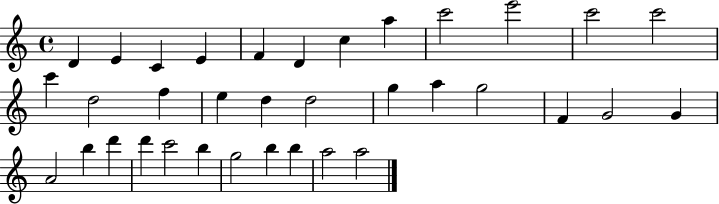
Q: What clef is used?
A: treble